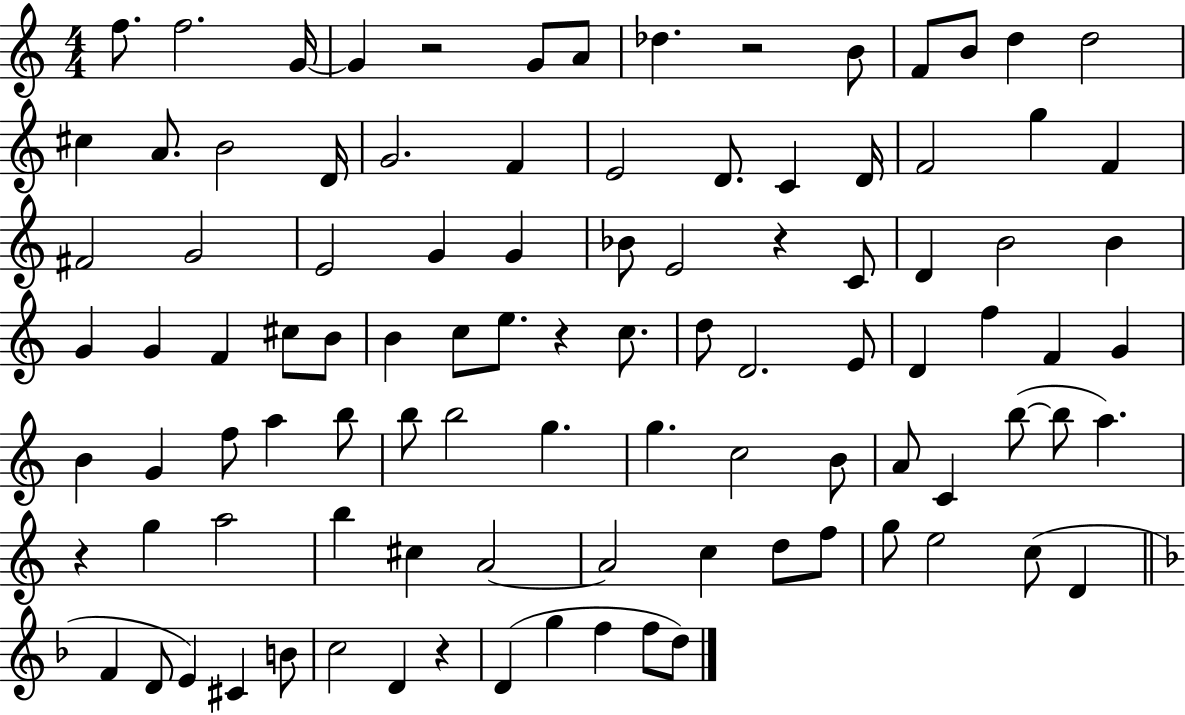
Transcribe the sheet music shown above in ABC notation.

X:1
T:
M:4/4
L:1/8
K:C
f3/2 f6 G/2- | G2 z4 G A | _d3 z4 B | F B d2 d4 |
^c2 A3/2 B4 D/2 | G6 F2 | E4 D3/2 C2 D/2 | F4 g2 F2 |
^F4 G4 | E4 G2 G2 | _B E4 z2 C | D2 B4 B2 |
G2 G2 F2 ^c B | B2 c e3/2 z2 c3/2 | d D6 E | D2 f2 F2 G2 |
B2 G2 f a2 b | b b4 g3 | g3 c4 B | A C2 (b- b a3) |
z2 g2 a4 | b2 ^c2 A4- | A4 c2 d f | g e4 (c D2 ||
K:Dm
F2 D E2) ^C2 =B | c4 D2 z2 | (D2 g2 f2 f d) |]